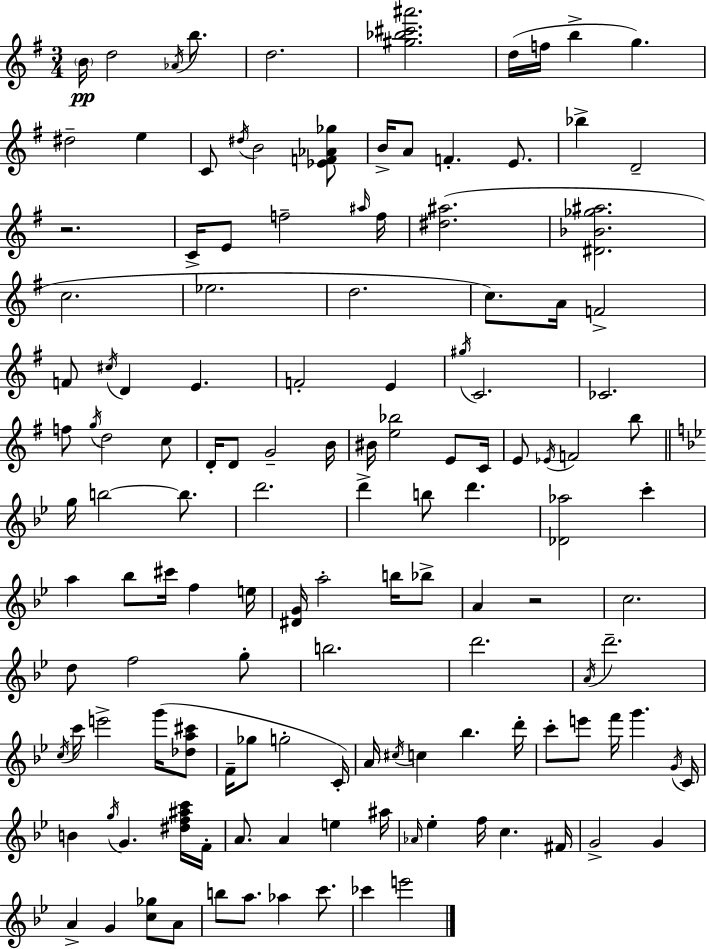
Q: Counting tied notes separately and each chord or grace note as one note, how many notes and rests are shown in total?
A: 135